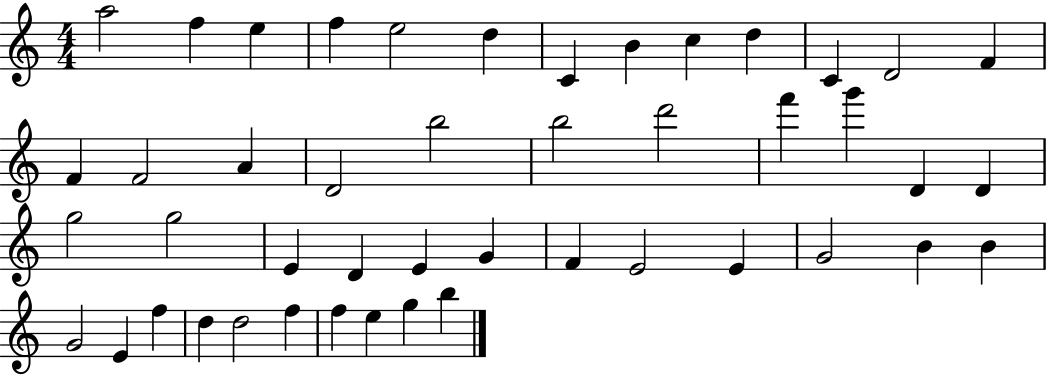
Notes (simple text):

A5/h F5/q E5/q F5/q E5/h D5/q C4/q B4/q C5/q D5/q C4/q D4/h F4/q F4/q F4/h A4/q D4/h B5/h B5/h D6/h F6/q G6/q D4/q D4/q G5/h G5/h E4/q D4/q E4/q G4/q F4/q E4/h E4/q G4/h B4/q B4/q G4/h E4/q F5/q D5/q D5/h F5/q F5/q E5/q G5/q B5/q